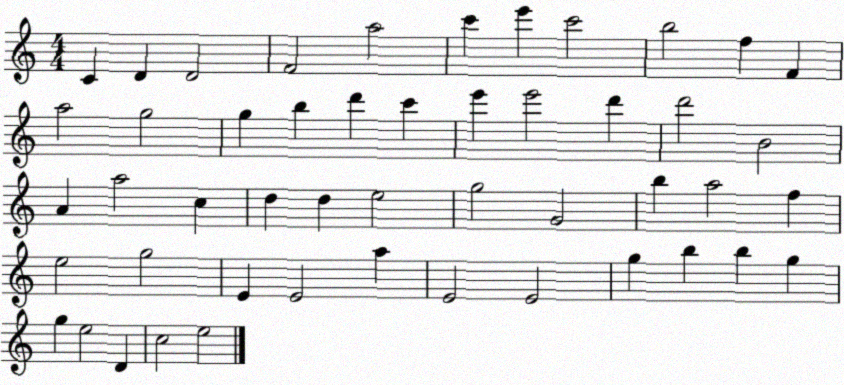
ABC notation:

X:1
T:
M:4/4
L:1/8
K:C
C2 D2 D4 | F4 a4 | c'2 e'2 c'4 | b4 f2 F2 |
a4 g4 | g2 b2 d'2 c'2 | e'2 e'4 d'2 | d'4 B4 |
A2 a4 c2 | d2 d2 e4 | g4 G4 | b2 a4 f2 |
e4 g4 | E2 E4 a2 | E4 E4 | g2 b2 b2 g2 |
g2 e4 D2 | c4 e4 |]